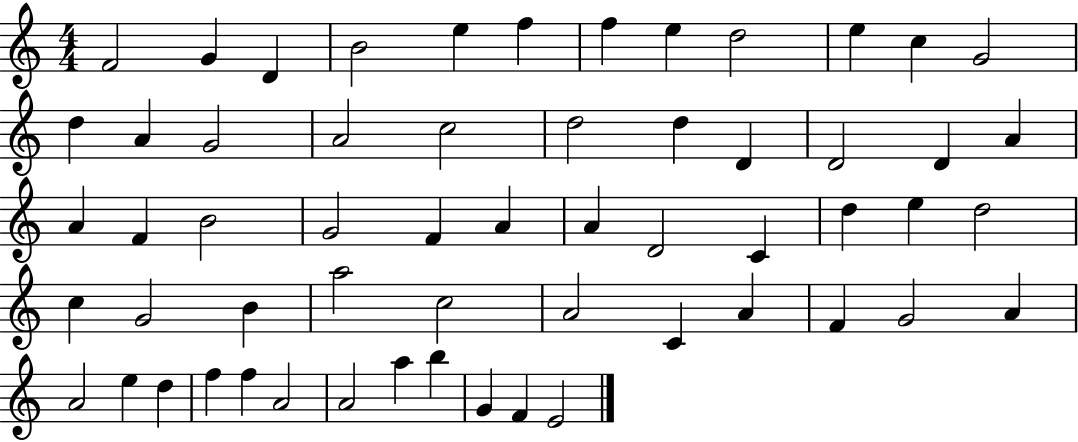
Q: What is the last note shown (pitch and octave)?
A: E4